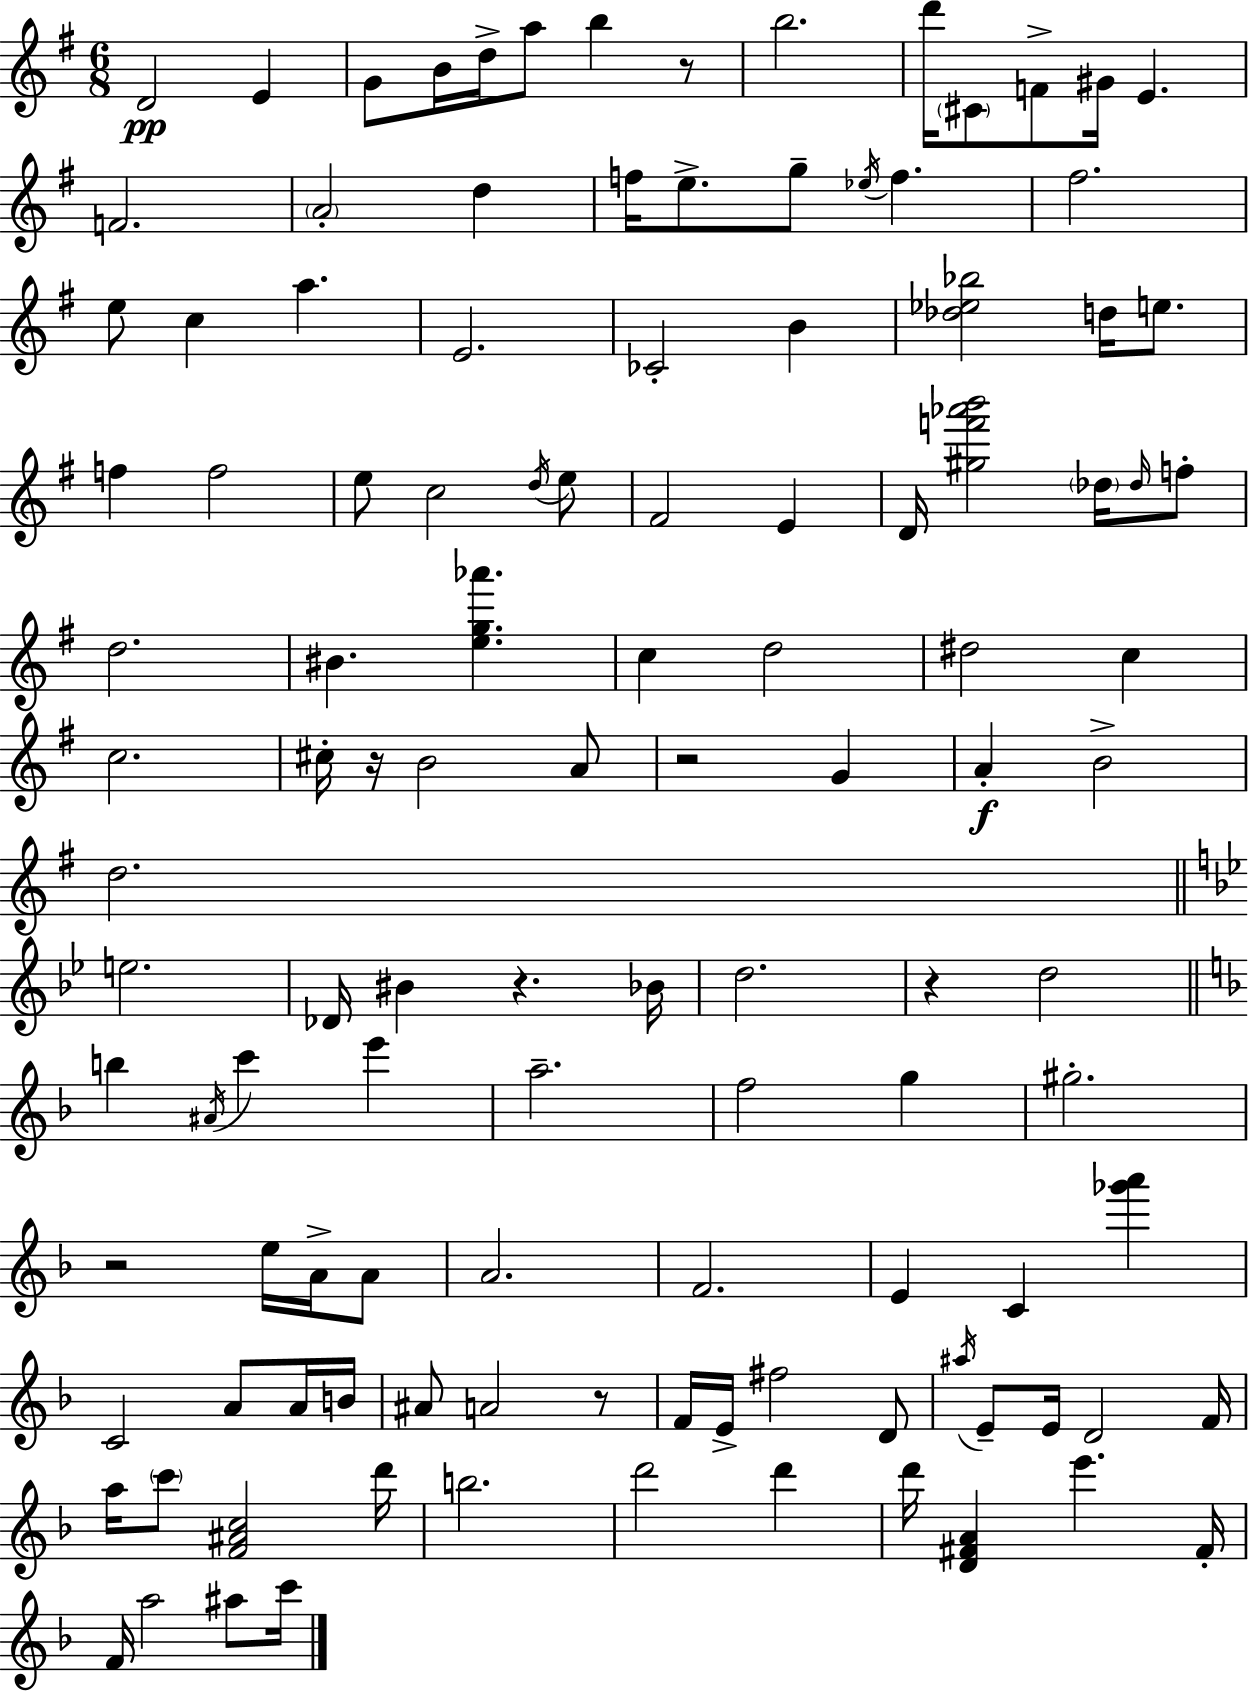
{
  \clef treble
  \numericTimeSignature
  \time 6/8
  \key e \minor
  d'2\pp e'4 | g'8 b'16 d''16-> a''8 b''4 r8 | b''2. | d'''16 \parenthesize cis'8 f'8-> gis'16 e'4. | \break f'2. | \parenthesize a'2-. d''4 | f''16 e''8.-> g''8-- \acciaccatura { ees''16 } f''4. | fis''2. | \break e''8 c''4 a''4. | e'2. | ces'2-. b'4 | <des'' ees'' bes''>2 d''16 e''8. | \break f''4 f''2 | e''8 c''2 \acciaccatura { d''16 } e''8 | fis'2 e'4 | d'16 <gis'' f''' aes''' b'''>2 \parenthesize des''16 \grace { des''16 } f''8-. | \break d''2. | bis'4. <e'' g'' aes'''>4. | c''4 d''2 | dis''2 c''4 | \break c''2. | cis''16-. r16 b'2 a'8 | r2 g'4 | a'4-.\f b'2-> | \break d''2. | \bar "||" \break \key bes \major e''2. | des'16 bis'4 r4. bes'16 | d''2. | r4 d''2 | \break \bar "||" \break \key f \major b''4 \acciaccatura { ais'16 } c'''4 e'''4 | a''2.-- | f''2 g''4 | gis''2.-. | \break r2 e''16 a'16-> a'8 | a'2. | f'2. | e'4 c'4 <ges''' a'''>4 | \break c'2 a'8 a'16 b'16 | ais'8 a'2 r8 | f'16 e'16-> fis''2 d'8 | \acciaccatura { ais''16 } e'8-- e'16 d'2 f'16 | \break a''16 \parenthesize c'''8 <f' ais' c''>2 d'''16 | b''2. | d'''2 d'''4 | d'''16 <d' fis' a'>4 e'''4. fis'16-. | \break f'16 a''2 ais''8 c'''16 | \bar "|."
}